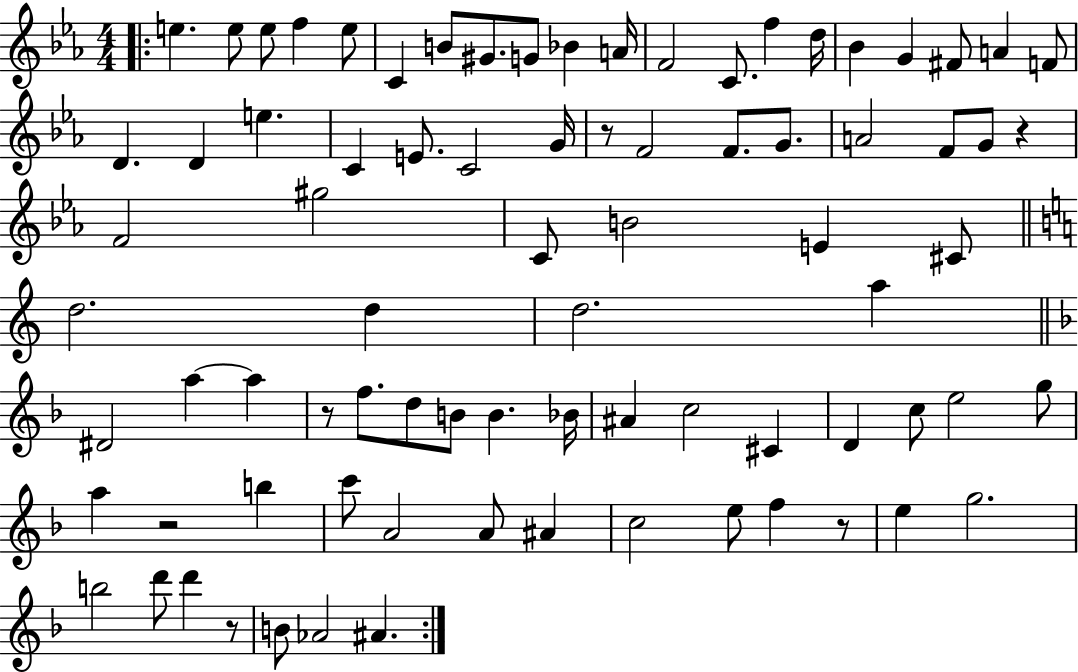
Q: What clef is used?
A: treble